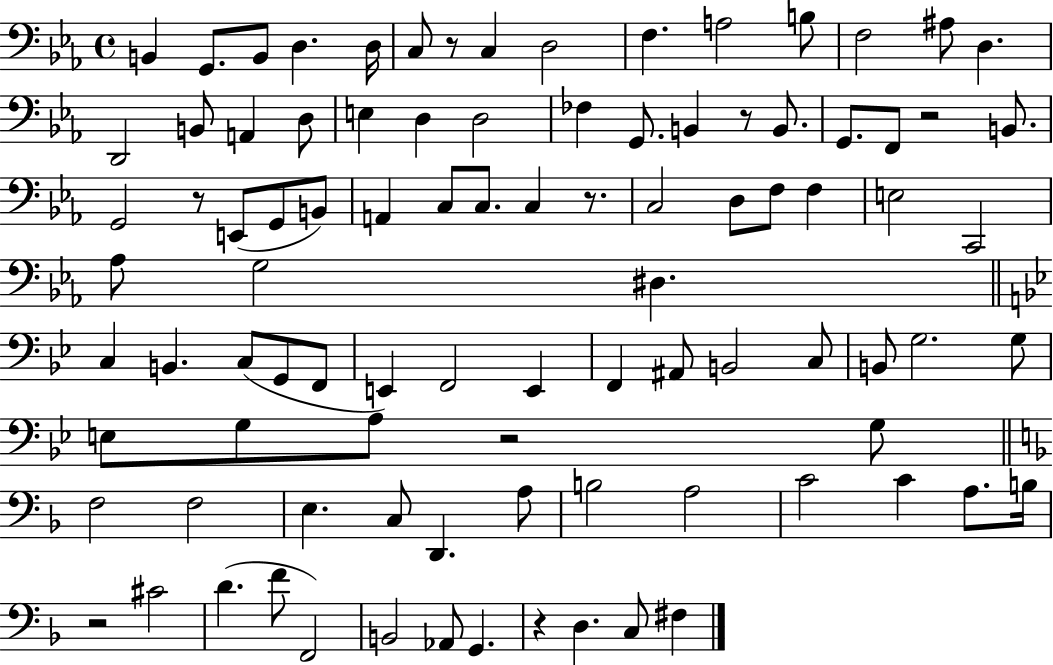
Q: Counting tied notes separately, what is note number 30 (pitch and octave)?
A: E2